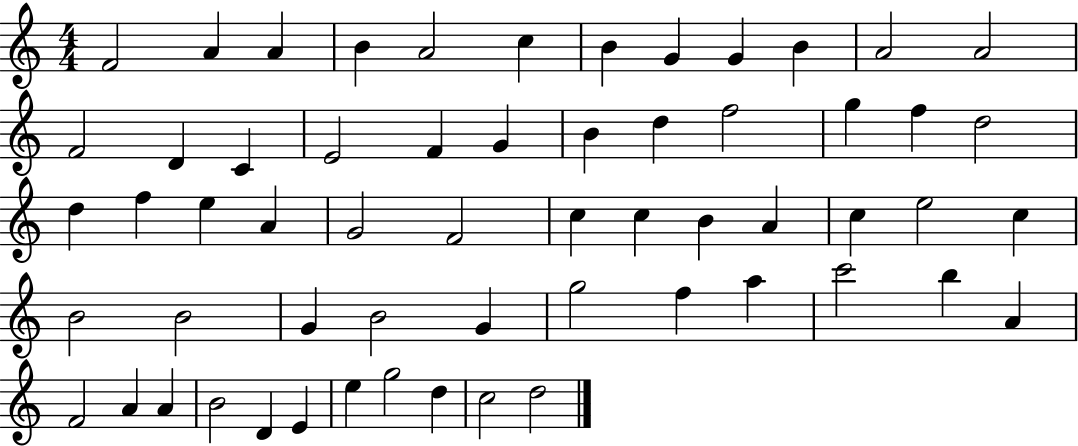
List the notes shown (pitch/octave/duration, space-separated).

F4/h A4/q A4/q B4/q A4/h C5/q B4/q G4/q G4/q B4/q A4/h A4/h F4/h D4/q C4/q E4/h F4/q G4/q B4/q D5/q F5/h G5/q F5/q D5/h D5/q F5/q E5/q A4/q G4/h F4/h C5/q C5/q B4/q A4/q C5/q E5/h C5/q B4/h B4/h G4/q B4/h G4/q G5/h F5/q A5/q C6/h B5/q A4/q F4/h A4/q A4/q B4/h D4/q E4/q E5/q G5/h D5/q C5/h D5/h